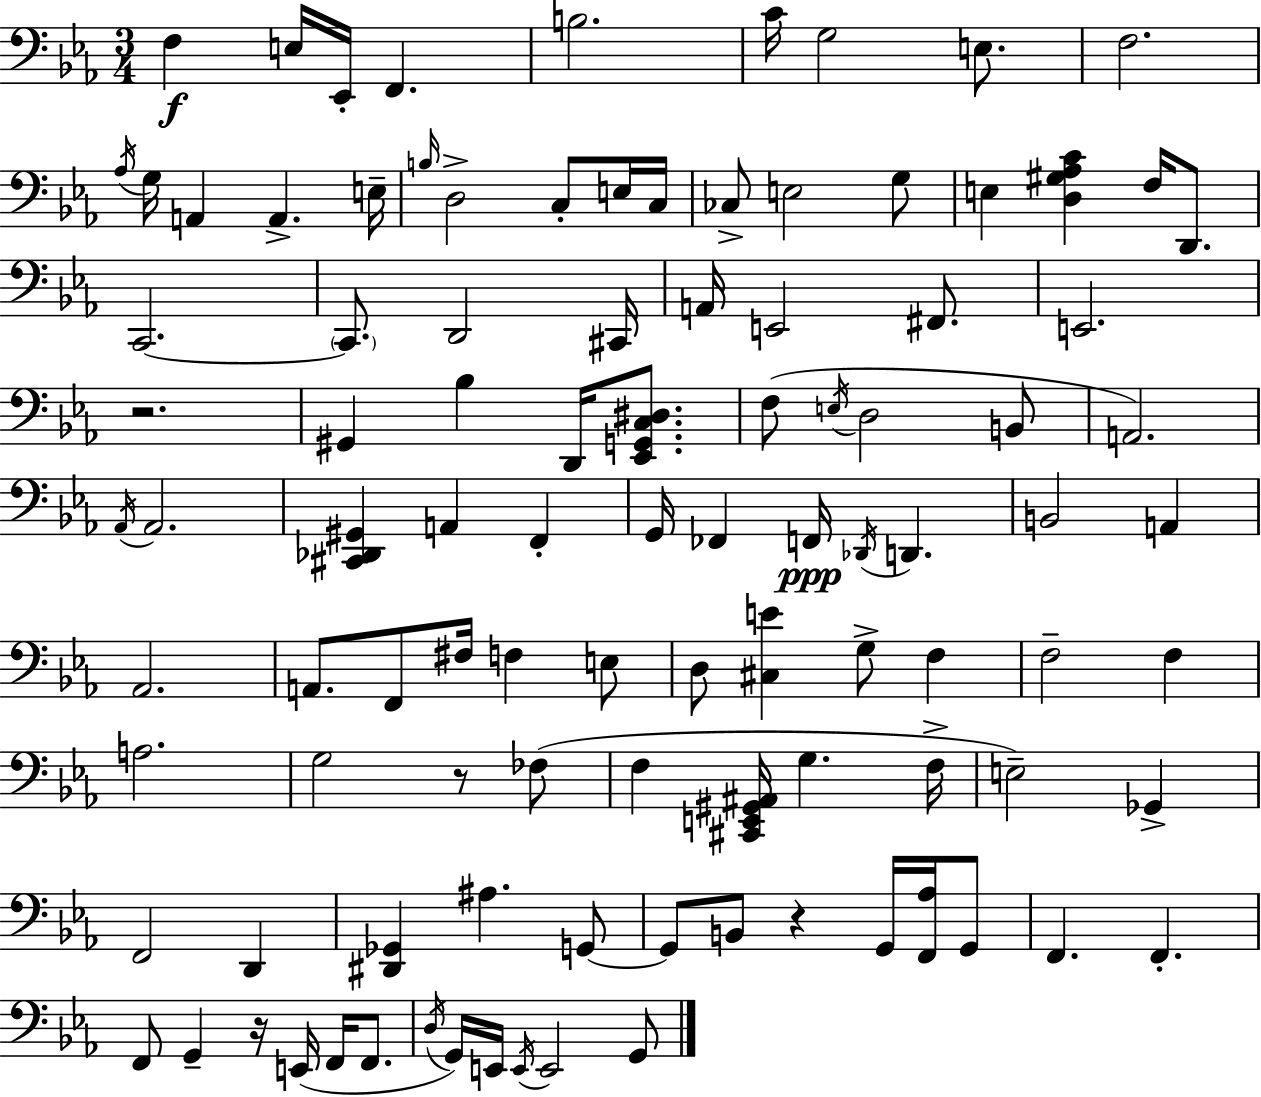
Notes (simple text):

F3/q E3/s Eb2/s F2/q. B3/h. C4/s G3/h E3/e. F3/h. {Ab3/s} G3/s A2/q A2/q. E3/s {B3/s} D3/h C3/e E3/s C3/s Cb3/e E3/h G3/e E3/q [D3,G#3,Ab3,C4]/q F3/s D2/e. C2/h. C2/e. D2/h C#2/s A2/s E2/h F#2/e. E2/h. R/h. G#2/q Bb3/q D2/s [Eb2,G2,C3,D#3]/e. F3/e {E3/s} D3/h B2/e A2/h. {Ab2/s} Ab2/h. [C#2,Db2,G#2]/q A2/q F2/q G2/s Fb2/q F2/s {Db2/s} D2/q. B2/h A2/q Ab2/h. A2/e. F2/e F#3/s F3/q E3/e D3/e [C#3,E4]/q G3/e F3/q F3/h F3/q A3/h. G3/h R/e Fb3/e F3/q [C#2,E2,G#2,A#2]/s G3/q. F3/s E3/h Gb2/q F2/h D2/q [D#2,Gb2]/q A#3/q. G2/e G2/e B2/e R/q G2/s [F2,Ab3]/s G2/e F2/q. F2/q. F2/e G2/q R/s E2/s F2/s F2/e. {D3/s} G2/s E2/s {E2/s} E2/h G2/e